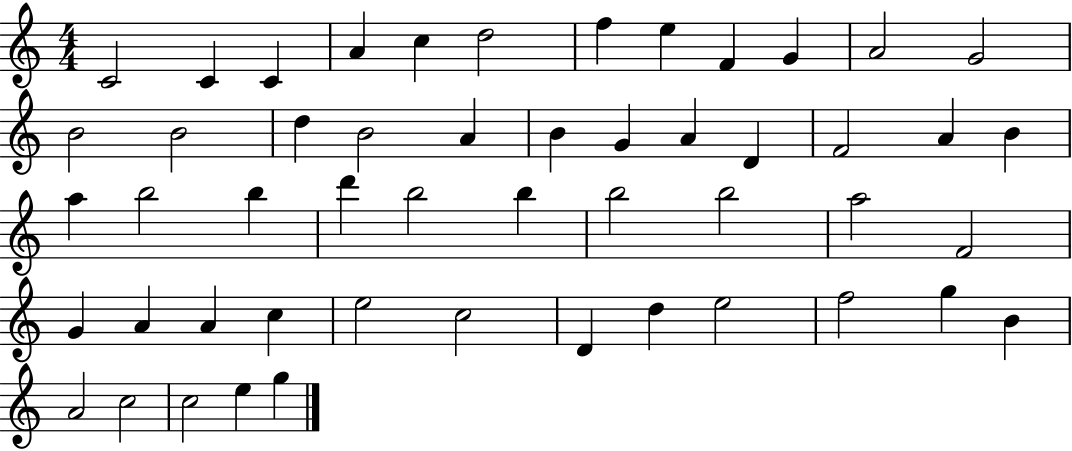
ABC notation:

X:1
T:
M:4/4
L:1/8
K:C
C4 C2 C2 | A2 c2 d4 | f2 e2 F2 G2 | A4 G4 |
B4 B4 | d2 B4 A2 | B2 G2 A2 D2 | F4 A2 B2 |
a2 b4 b2 | d'2 b4 b2 | b4 b4 | a4 F4 |
G2 A2 A2 c2 | e4 c4 | D2 d2 e4 | f4 g2 B2 |
A4 c4 | c4 e2 g2 |]